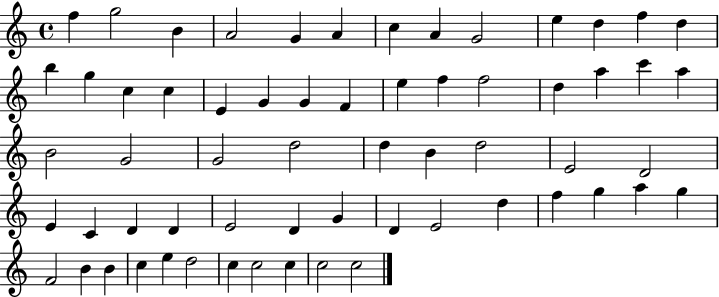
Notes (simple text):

F5/q G5/h B4/q A4/h G4/q A4/q C5/q A4/q G4/h E5/q D5/q F5/q D5/q B5/q G5/q C5/q C5/q E4/q G4/q G4/q F4/q E5/q F5/q F5/h D5/q A5/q C6/q A5/q B4/h G4/h G4/h D5/h D5/q B4/q D5/h E4/h D4/h E4/q C4/q D4/q D4/q E4/h D4/q G4/q D4/q E4/h D5/q F5/q G5/q A5/q G5/q F4/h B4/q B4/q C5/q E5/q D5/h C5/q C5/h C5/q C5/h C5/h